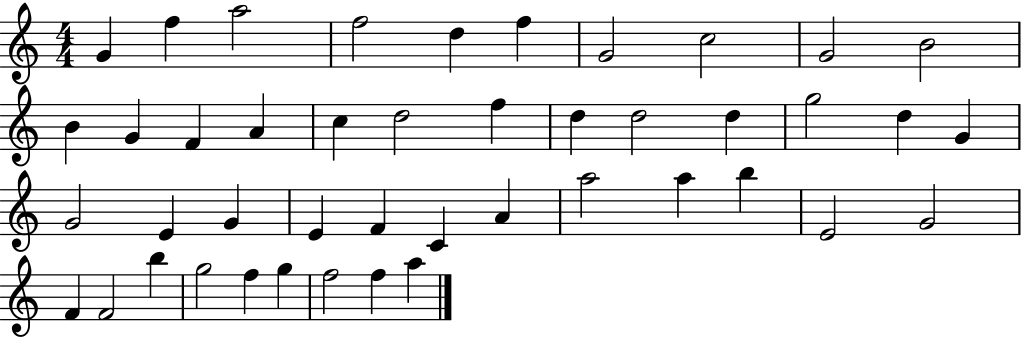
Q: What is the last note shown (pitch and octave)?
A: A5